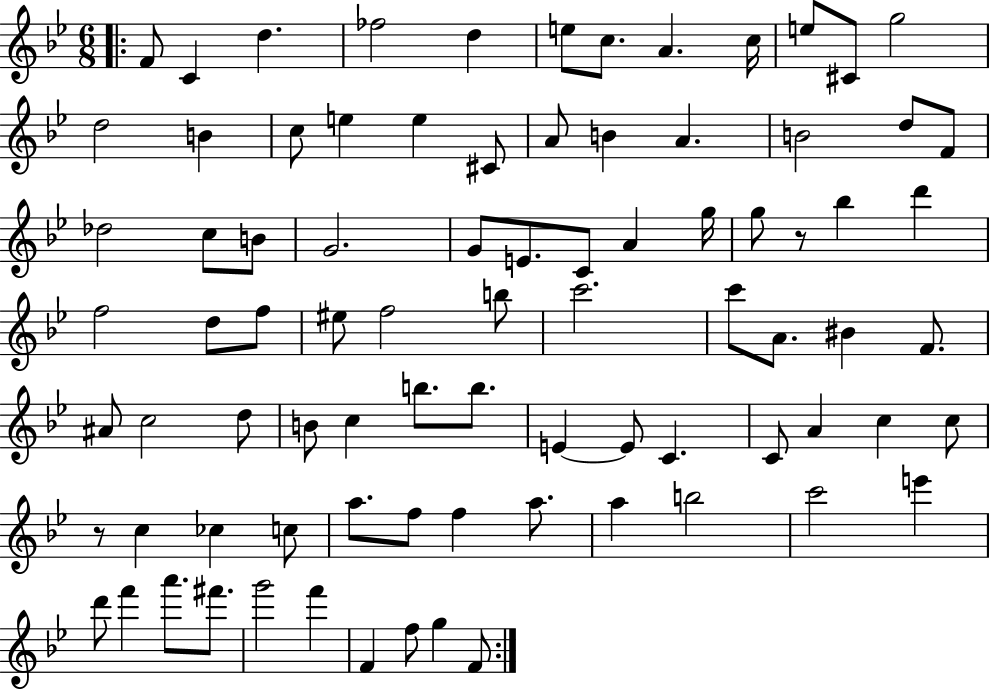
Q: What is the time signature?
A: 6/8